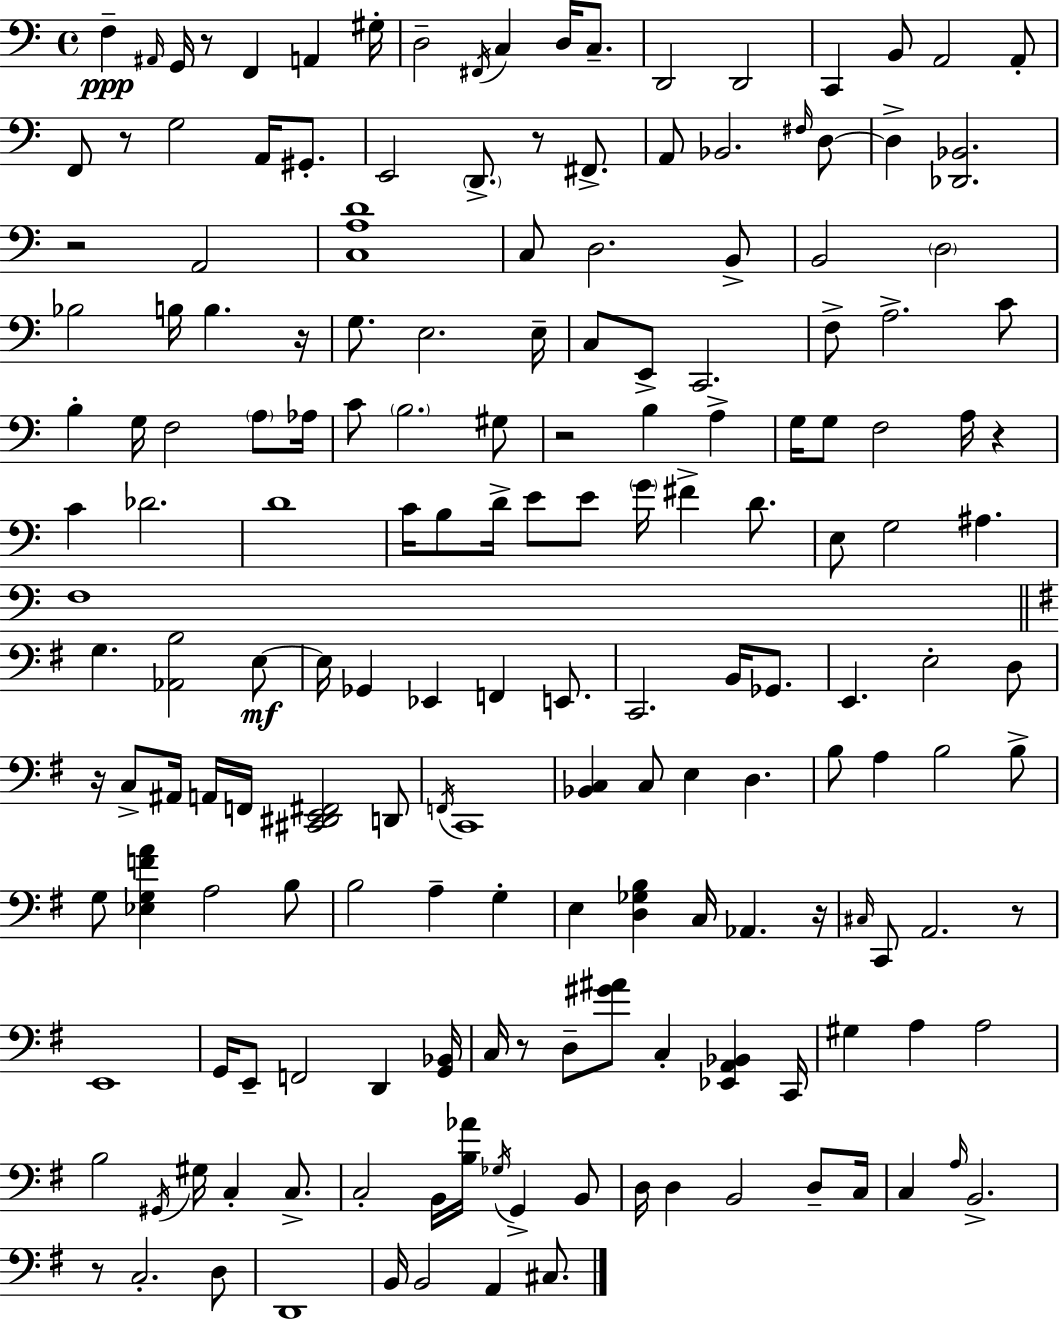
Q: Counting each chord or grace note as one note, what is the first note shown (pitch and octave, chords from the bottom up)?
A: F3